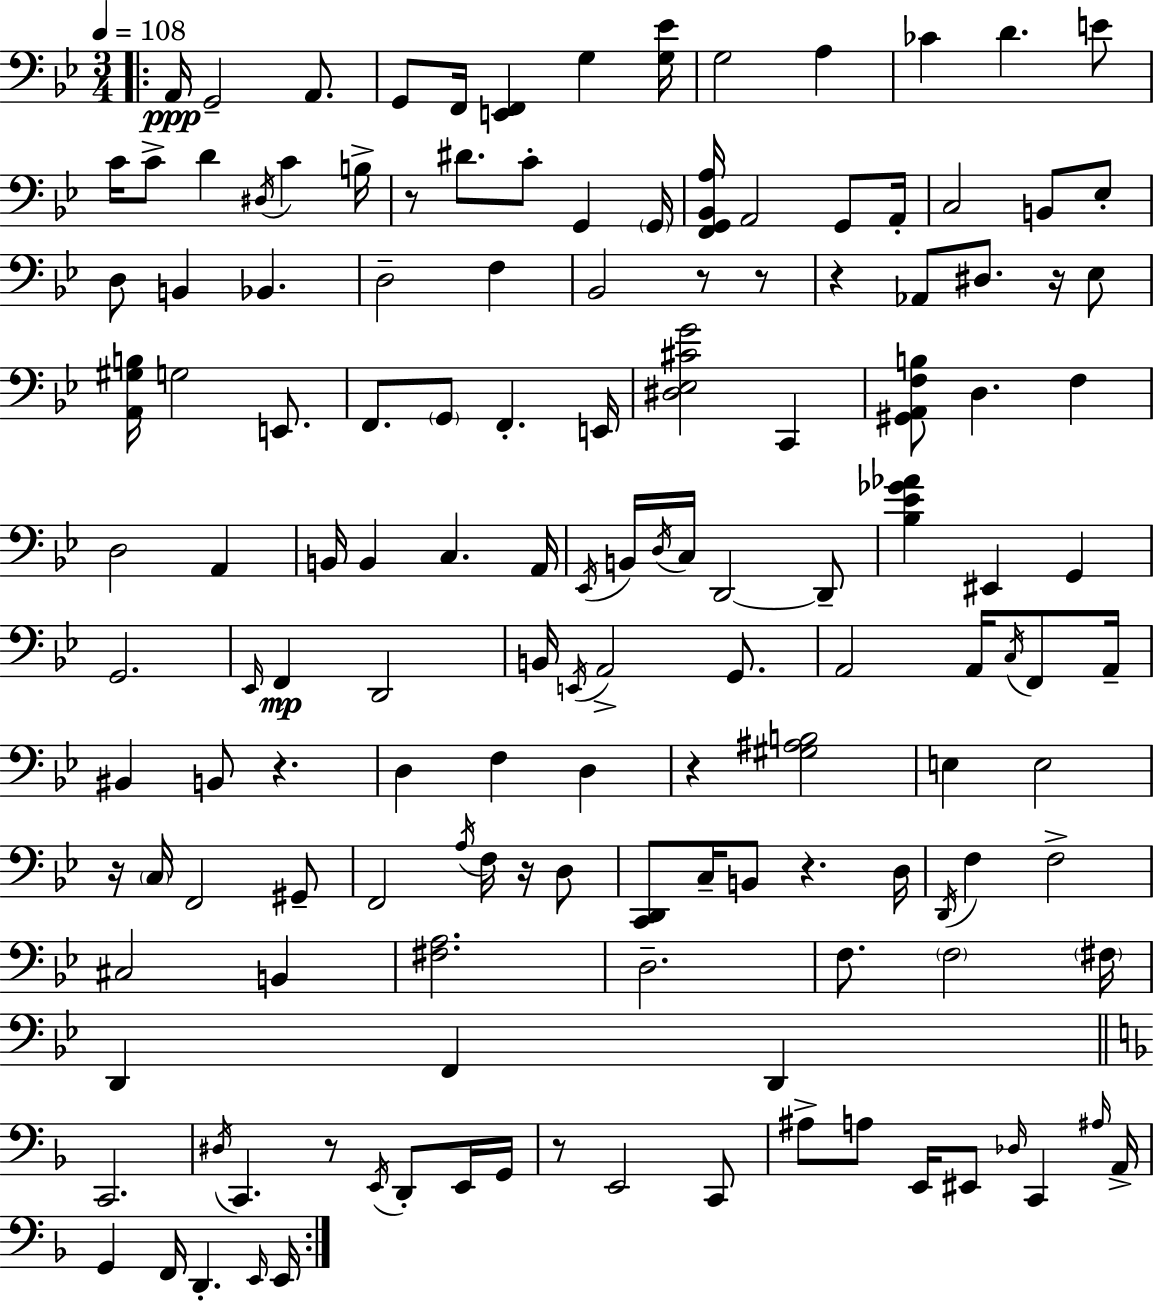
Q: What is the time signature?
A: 3/4